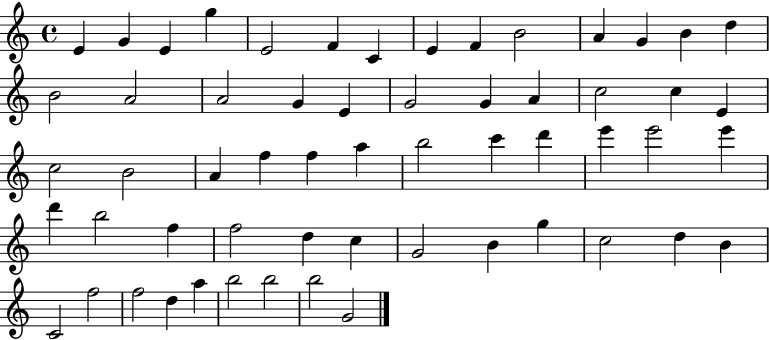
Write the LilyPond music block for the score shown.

{
  \clef treble
  \time 4/4
  \defaultTimeSignature
  \key c \major
  e'4 g'4 e'4 g''4 | e'2 f'4 c'4 | e'4 f'4 b'2 | a'4 g'4 b'4 d''4 | \break b'2 a'2 | a'2 g'4 e'4 | g'2 g'4 a'4 | c''2 c''4 e'4 | \break c''2 b'2 | a'4 f''4 f''4 a''4 | b''2 c'''4 d'''4 | e'''4 e'''2 e'''4 | \break d'''4 b''2 f''4 | f''2 d''4 c''4 | g'2 b'4 g''4 | c''2 d''4 b'4 | \break c'2 f''2 | f''2 d''4 a''4 | b''2 b''2 | b''2 g'2 | \break \bar "|."
}